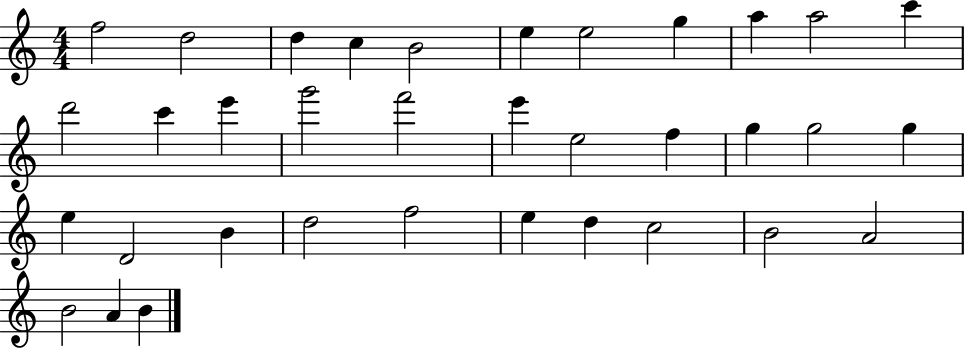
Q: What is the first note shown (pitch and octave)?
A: F5